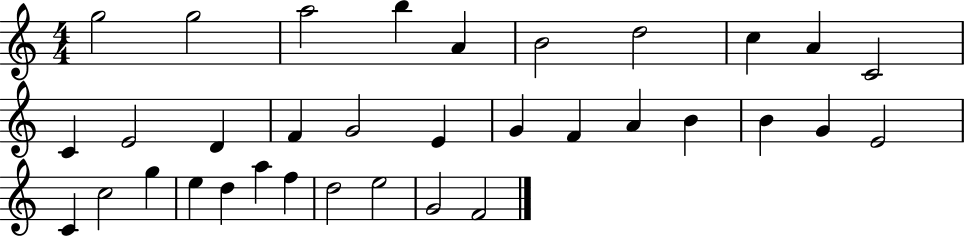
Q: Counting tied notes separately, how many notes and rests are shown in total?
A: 34